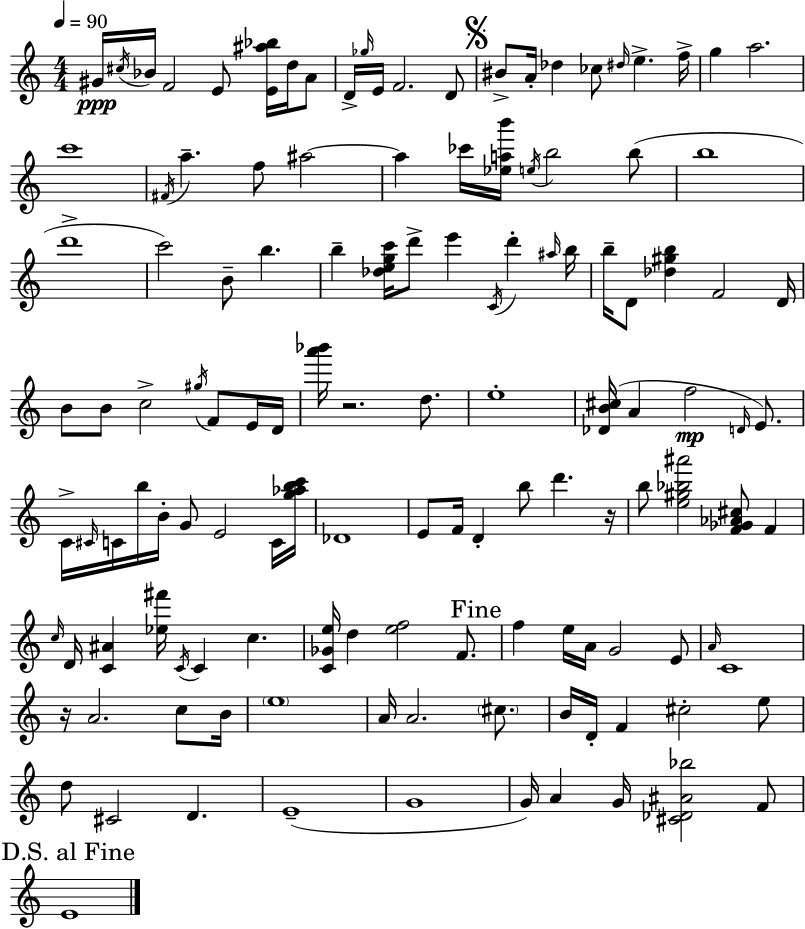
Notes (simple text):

G#4/s {C#5/s} Bb4/s F4/h E4/e [E4,A#5,Bb5]/s D5/s A4/e D4/s {Gb5/s} E4/s F4/h. D4/e B#4/e A4/s Db5/q Cb5/e {D#5/s} E5/q. F5/s G5/q A5/h. C6/w {F#4/s} A5/q. F5/e A#5/h A#5/q Cb6/s [Eb5,A5,B6]/s {E5/s} B5/h B5/e B5/w D6/w C6/h B4/e B5/q. B5/q [Db5,E5,G5,C6]/s D6/e E6/q {C4/s} D6/q {A#5/s} B5/s B5/s D4/e [Db5,G#5,B5]/q F4/h D4/s B4/e B4/e C5/h {G#5/s} F4/e E4/s D4/s [A6,Bb6]/s R/h. D5/e. E5/w [Db4,B4,C#5]/s A4/q F5/h {D4/s} E4/e. C4/s {C#4/s} C4/s B5/s B4/s G4/e E4/h C4/s [G5,Ab5,B5,C6]/s Db4/w E4/e F4/s D4/q B5/e D6/q. R/s B5/e [E5,G#5,Bb5,A#6]/h [F4,Gb4,Ab4,C#5]/e F4/q {C5/s} D4/s [C4,A#4]/q [Eb5,F#6]/s {C4/s} C4/q C5/q. [C4,Gb4,E5]/s D5/q [E5,F5]/h F4/e. F5/q E5/s A4/s G4/h E4/e {A4/s} C4/w R/s A4/h. C5/e B4/s E5/w A4/s A4/h. C#5/e. B4/s D4/s F4/q C#5/h E5/e D5/e C#4/h D4/q. E4/w G4/w G4/s A4/q G4/s [C#4,Db4,A#4,Bb5]/h F4/e E4/w